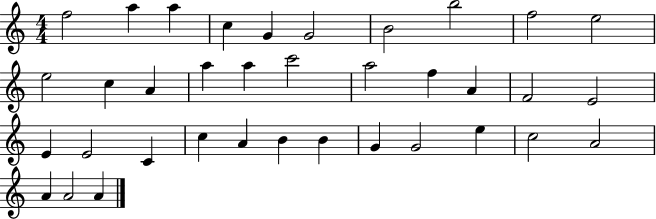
X:1
T:
M:4/4
L:1/8
K:C
f4 a2 a2 | c2 G2 G4 | B4 b4 | f4 e4 |
e4 c2 A2 | a2 a2 c'4 | a4 f2 A2 | F4 E4 |
E2 E4 C2 | c2 A2 B2 B2 | G2 G4 e2 | c4 A4 |
A2 A4 A2 |]